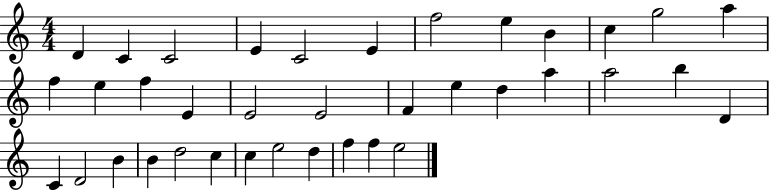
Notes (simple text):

D4/q C4/q C4/h E4/q C4/h E4/q F5/h E5/q B4/q C5/q G5/h A5/q F5/q E5/q F5/q E4/q E4/h E4/h F4/q E5/q D5/q A5/q A5/h B5/q D4/q C4/q D4/h B4/q B4/q D5/h C5/q C5/q E5/h D5/q F5/q F5/q E5/h